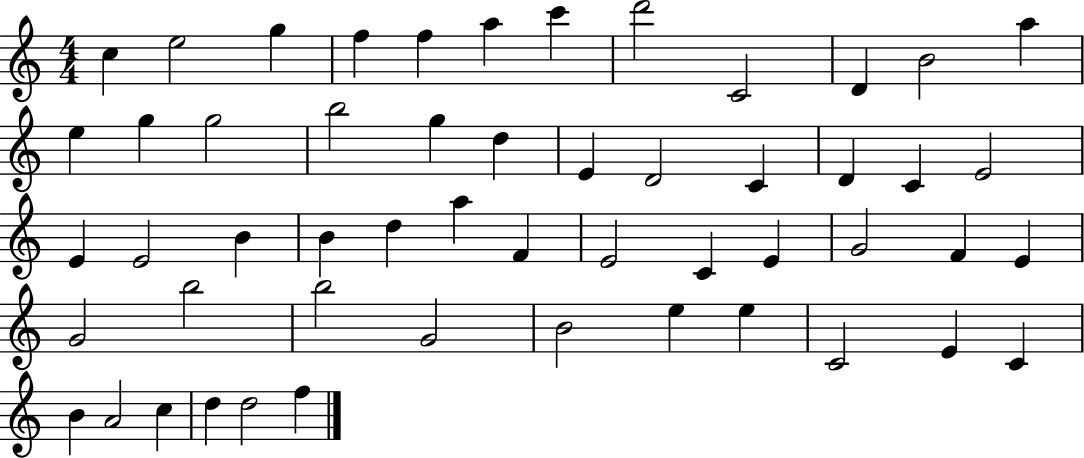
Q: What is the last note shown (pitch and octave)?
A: F5